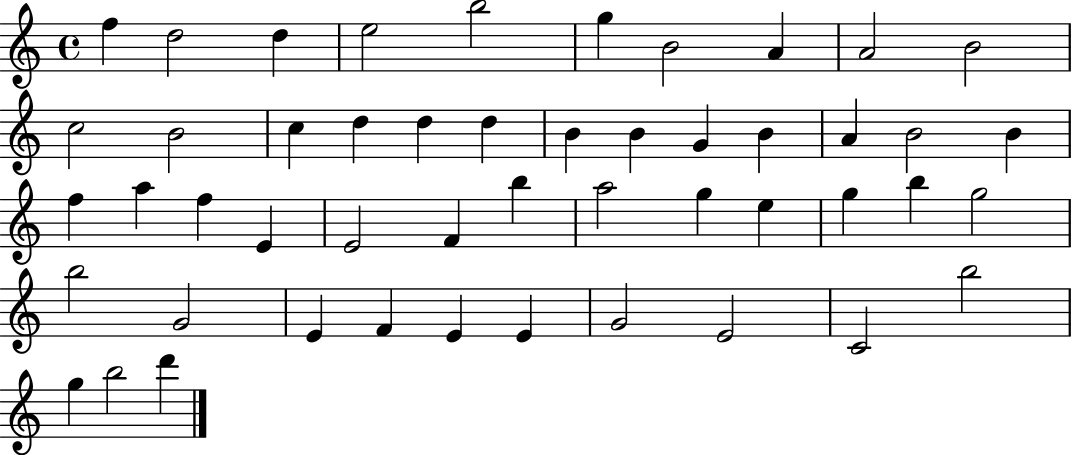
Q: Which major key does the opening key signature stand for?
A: C major